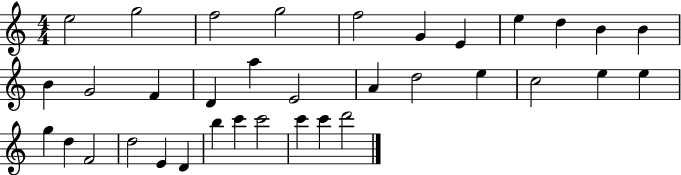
{
  \clef treble
  \numericTimeSignature
  \time 4/4
  \key c \major
  e''2 g''2 | f''2 g''2 | f''2 g'4 e'4 | e''4 d''4 b'4 b'4 | \break b'4 g'2 f'4 | d'4 a''4 e'2 | a'4 d''2 e''4 | c''2 e''4 e''4 | \break g''4 d''4 f'2 | d''2 e'4 d'4 | b''4 c'''4 c'''2 | c'''4 c'''4 d'''2 | \break \bar "|."
}